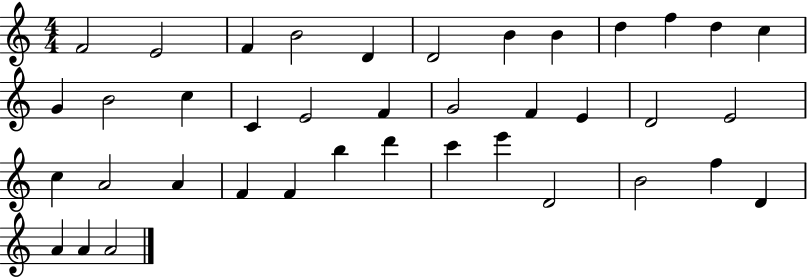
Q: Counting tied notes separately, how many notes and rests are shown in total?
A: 39